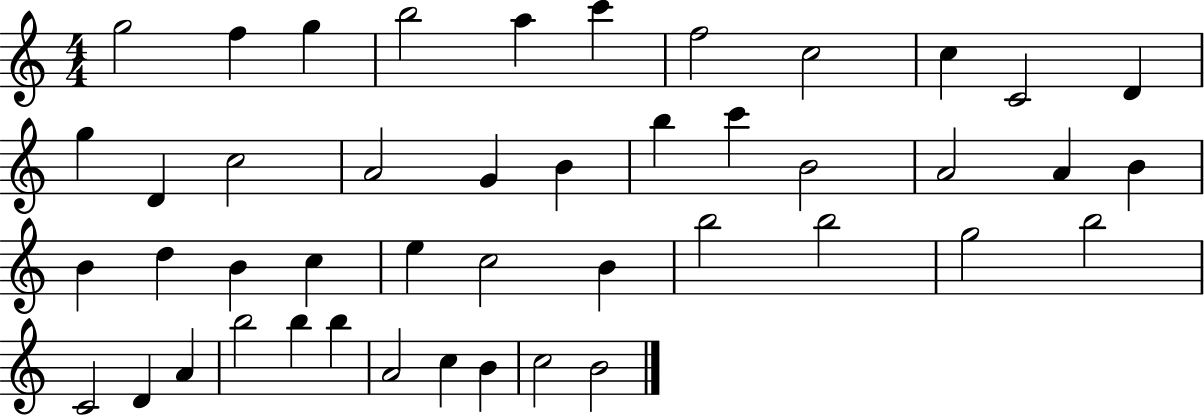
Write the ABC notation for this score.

X:1
T:
M:4/4
L:1/8
K:C
g4 f2 g2 | b4 a2 c'2 | f4 c4 | c2 C4 D2 |
g2 D2 c4 | A4 G2 B2 | b2 c'2 B4 | A4 A2 B2 |
B2 d2 B2 c2 | e2 c4 B2 | b4 b4 | g4 b4 |
C4 D2 A2 | b4 b2 b2 | A4 c2 B2 | c4 B4 |]